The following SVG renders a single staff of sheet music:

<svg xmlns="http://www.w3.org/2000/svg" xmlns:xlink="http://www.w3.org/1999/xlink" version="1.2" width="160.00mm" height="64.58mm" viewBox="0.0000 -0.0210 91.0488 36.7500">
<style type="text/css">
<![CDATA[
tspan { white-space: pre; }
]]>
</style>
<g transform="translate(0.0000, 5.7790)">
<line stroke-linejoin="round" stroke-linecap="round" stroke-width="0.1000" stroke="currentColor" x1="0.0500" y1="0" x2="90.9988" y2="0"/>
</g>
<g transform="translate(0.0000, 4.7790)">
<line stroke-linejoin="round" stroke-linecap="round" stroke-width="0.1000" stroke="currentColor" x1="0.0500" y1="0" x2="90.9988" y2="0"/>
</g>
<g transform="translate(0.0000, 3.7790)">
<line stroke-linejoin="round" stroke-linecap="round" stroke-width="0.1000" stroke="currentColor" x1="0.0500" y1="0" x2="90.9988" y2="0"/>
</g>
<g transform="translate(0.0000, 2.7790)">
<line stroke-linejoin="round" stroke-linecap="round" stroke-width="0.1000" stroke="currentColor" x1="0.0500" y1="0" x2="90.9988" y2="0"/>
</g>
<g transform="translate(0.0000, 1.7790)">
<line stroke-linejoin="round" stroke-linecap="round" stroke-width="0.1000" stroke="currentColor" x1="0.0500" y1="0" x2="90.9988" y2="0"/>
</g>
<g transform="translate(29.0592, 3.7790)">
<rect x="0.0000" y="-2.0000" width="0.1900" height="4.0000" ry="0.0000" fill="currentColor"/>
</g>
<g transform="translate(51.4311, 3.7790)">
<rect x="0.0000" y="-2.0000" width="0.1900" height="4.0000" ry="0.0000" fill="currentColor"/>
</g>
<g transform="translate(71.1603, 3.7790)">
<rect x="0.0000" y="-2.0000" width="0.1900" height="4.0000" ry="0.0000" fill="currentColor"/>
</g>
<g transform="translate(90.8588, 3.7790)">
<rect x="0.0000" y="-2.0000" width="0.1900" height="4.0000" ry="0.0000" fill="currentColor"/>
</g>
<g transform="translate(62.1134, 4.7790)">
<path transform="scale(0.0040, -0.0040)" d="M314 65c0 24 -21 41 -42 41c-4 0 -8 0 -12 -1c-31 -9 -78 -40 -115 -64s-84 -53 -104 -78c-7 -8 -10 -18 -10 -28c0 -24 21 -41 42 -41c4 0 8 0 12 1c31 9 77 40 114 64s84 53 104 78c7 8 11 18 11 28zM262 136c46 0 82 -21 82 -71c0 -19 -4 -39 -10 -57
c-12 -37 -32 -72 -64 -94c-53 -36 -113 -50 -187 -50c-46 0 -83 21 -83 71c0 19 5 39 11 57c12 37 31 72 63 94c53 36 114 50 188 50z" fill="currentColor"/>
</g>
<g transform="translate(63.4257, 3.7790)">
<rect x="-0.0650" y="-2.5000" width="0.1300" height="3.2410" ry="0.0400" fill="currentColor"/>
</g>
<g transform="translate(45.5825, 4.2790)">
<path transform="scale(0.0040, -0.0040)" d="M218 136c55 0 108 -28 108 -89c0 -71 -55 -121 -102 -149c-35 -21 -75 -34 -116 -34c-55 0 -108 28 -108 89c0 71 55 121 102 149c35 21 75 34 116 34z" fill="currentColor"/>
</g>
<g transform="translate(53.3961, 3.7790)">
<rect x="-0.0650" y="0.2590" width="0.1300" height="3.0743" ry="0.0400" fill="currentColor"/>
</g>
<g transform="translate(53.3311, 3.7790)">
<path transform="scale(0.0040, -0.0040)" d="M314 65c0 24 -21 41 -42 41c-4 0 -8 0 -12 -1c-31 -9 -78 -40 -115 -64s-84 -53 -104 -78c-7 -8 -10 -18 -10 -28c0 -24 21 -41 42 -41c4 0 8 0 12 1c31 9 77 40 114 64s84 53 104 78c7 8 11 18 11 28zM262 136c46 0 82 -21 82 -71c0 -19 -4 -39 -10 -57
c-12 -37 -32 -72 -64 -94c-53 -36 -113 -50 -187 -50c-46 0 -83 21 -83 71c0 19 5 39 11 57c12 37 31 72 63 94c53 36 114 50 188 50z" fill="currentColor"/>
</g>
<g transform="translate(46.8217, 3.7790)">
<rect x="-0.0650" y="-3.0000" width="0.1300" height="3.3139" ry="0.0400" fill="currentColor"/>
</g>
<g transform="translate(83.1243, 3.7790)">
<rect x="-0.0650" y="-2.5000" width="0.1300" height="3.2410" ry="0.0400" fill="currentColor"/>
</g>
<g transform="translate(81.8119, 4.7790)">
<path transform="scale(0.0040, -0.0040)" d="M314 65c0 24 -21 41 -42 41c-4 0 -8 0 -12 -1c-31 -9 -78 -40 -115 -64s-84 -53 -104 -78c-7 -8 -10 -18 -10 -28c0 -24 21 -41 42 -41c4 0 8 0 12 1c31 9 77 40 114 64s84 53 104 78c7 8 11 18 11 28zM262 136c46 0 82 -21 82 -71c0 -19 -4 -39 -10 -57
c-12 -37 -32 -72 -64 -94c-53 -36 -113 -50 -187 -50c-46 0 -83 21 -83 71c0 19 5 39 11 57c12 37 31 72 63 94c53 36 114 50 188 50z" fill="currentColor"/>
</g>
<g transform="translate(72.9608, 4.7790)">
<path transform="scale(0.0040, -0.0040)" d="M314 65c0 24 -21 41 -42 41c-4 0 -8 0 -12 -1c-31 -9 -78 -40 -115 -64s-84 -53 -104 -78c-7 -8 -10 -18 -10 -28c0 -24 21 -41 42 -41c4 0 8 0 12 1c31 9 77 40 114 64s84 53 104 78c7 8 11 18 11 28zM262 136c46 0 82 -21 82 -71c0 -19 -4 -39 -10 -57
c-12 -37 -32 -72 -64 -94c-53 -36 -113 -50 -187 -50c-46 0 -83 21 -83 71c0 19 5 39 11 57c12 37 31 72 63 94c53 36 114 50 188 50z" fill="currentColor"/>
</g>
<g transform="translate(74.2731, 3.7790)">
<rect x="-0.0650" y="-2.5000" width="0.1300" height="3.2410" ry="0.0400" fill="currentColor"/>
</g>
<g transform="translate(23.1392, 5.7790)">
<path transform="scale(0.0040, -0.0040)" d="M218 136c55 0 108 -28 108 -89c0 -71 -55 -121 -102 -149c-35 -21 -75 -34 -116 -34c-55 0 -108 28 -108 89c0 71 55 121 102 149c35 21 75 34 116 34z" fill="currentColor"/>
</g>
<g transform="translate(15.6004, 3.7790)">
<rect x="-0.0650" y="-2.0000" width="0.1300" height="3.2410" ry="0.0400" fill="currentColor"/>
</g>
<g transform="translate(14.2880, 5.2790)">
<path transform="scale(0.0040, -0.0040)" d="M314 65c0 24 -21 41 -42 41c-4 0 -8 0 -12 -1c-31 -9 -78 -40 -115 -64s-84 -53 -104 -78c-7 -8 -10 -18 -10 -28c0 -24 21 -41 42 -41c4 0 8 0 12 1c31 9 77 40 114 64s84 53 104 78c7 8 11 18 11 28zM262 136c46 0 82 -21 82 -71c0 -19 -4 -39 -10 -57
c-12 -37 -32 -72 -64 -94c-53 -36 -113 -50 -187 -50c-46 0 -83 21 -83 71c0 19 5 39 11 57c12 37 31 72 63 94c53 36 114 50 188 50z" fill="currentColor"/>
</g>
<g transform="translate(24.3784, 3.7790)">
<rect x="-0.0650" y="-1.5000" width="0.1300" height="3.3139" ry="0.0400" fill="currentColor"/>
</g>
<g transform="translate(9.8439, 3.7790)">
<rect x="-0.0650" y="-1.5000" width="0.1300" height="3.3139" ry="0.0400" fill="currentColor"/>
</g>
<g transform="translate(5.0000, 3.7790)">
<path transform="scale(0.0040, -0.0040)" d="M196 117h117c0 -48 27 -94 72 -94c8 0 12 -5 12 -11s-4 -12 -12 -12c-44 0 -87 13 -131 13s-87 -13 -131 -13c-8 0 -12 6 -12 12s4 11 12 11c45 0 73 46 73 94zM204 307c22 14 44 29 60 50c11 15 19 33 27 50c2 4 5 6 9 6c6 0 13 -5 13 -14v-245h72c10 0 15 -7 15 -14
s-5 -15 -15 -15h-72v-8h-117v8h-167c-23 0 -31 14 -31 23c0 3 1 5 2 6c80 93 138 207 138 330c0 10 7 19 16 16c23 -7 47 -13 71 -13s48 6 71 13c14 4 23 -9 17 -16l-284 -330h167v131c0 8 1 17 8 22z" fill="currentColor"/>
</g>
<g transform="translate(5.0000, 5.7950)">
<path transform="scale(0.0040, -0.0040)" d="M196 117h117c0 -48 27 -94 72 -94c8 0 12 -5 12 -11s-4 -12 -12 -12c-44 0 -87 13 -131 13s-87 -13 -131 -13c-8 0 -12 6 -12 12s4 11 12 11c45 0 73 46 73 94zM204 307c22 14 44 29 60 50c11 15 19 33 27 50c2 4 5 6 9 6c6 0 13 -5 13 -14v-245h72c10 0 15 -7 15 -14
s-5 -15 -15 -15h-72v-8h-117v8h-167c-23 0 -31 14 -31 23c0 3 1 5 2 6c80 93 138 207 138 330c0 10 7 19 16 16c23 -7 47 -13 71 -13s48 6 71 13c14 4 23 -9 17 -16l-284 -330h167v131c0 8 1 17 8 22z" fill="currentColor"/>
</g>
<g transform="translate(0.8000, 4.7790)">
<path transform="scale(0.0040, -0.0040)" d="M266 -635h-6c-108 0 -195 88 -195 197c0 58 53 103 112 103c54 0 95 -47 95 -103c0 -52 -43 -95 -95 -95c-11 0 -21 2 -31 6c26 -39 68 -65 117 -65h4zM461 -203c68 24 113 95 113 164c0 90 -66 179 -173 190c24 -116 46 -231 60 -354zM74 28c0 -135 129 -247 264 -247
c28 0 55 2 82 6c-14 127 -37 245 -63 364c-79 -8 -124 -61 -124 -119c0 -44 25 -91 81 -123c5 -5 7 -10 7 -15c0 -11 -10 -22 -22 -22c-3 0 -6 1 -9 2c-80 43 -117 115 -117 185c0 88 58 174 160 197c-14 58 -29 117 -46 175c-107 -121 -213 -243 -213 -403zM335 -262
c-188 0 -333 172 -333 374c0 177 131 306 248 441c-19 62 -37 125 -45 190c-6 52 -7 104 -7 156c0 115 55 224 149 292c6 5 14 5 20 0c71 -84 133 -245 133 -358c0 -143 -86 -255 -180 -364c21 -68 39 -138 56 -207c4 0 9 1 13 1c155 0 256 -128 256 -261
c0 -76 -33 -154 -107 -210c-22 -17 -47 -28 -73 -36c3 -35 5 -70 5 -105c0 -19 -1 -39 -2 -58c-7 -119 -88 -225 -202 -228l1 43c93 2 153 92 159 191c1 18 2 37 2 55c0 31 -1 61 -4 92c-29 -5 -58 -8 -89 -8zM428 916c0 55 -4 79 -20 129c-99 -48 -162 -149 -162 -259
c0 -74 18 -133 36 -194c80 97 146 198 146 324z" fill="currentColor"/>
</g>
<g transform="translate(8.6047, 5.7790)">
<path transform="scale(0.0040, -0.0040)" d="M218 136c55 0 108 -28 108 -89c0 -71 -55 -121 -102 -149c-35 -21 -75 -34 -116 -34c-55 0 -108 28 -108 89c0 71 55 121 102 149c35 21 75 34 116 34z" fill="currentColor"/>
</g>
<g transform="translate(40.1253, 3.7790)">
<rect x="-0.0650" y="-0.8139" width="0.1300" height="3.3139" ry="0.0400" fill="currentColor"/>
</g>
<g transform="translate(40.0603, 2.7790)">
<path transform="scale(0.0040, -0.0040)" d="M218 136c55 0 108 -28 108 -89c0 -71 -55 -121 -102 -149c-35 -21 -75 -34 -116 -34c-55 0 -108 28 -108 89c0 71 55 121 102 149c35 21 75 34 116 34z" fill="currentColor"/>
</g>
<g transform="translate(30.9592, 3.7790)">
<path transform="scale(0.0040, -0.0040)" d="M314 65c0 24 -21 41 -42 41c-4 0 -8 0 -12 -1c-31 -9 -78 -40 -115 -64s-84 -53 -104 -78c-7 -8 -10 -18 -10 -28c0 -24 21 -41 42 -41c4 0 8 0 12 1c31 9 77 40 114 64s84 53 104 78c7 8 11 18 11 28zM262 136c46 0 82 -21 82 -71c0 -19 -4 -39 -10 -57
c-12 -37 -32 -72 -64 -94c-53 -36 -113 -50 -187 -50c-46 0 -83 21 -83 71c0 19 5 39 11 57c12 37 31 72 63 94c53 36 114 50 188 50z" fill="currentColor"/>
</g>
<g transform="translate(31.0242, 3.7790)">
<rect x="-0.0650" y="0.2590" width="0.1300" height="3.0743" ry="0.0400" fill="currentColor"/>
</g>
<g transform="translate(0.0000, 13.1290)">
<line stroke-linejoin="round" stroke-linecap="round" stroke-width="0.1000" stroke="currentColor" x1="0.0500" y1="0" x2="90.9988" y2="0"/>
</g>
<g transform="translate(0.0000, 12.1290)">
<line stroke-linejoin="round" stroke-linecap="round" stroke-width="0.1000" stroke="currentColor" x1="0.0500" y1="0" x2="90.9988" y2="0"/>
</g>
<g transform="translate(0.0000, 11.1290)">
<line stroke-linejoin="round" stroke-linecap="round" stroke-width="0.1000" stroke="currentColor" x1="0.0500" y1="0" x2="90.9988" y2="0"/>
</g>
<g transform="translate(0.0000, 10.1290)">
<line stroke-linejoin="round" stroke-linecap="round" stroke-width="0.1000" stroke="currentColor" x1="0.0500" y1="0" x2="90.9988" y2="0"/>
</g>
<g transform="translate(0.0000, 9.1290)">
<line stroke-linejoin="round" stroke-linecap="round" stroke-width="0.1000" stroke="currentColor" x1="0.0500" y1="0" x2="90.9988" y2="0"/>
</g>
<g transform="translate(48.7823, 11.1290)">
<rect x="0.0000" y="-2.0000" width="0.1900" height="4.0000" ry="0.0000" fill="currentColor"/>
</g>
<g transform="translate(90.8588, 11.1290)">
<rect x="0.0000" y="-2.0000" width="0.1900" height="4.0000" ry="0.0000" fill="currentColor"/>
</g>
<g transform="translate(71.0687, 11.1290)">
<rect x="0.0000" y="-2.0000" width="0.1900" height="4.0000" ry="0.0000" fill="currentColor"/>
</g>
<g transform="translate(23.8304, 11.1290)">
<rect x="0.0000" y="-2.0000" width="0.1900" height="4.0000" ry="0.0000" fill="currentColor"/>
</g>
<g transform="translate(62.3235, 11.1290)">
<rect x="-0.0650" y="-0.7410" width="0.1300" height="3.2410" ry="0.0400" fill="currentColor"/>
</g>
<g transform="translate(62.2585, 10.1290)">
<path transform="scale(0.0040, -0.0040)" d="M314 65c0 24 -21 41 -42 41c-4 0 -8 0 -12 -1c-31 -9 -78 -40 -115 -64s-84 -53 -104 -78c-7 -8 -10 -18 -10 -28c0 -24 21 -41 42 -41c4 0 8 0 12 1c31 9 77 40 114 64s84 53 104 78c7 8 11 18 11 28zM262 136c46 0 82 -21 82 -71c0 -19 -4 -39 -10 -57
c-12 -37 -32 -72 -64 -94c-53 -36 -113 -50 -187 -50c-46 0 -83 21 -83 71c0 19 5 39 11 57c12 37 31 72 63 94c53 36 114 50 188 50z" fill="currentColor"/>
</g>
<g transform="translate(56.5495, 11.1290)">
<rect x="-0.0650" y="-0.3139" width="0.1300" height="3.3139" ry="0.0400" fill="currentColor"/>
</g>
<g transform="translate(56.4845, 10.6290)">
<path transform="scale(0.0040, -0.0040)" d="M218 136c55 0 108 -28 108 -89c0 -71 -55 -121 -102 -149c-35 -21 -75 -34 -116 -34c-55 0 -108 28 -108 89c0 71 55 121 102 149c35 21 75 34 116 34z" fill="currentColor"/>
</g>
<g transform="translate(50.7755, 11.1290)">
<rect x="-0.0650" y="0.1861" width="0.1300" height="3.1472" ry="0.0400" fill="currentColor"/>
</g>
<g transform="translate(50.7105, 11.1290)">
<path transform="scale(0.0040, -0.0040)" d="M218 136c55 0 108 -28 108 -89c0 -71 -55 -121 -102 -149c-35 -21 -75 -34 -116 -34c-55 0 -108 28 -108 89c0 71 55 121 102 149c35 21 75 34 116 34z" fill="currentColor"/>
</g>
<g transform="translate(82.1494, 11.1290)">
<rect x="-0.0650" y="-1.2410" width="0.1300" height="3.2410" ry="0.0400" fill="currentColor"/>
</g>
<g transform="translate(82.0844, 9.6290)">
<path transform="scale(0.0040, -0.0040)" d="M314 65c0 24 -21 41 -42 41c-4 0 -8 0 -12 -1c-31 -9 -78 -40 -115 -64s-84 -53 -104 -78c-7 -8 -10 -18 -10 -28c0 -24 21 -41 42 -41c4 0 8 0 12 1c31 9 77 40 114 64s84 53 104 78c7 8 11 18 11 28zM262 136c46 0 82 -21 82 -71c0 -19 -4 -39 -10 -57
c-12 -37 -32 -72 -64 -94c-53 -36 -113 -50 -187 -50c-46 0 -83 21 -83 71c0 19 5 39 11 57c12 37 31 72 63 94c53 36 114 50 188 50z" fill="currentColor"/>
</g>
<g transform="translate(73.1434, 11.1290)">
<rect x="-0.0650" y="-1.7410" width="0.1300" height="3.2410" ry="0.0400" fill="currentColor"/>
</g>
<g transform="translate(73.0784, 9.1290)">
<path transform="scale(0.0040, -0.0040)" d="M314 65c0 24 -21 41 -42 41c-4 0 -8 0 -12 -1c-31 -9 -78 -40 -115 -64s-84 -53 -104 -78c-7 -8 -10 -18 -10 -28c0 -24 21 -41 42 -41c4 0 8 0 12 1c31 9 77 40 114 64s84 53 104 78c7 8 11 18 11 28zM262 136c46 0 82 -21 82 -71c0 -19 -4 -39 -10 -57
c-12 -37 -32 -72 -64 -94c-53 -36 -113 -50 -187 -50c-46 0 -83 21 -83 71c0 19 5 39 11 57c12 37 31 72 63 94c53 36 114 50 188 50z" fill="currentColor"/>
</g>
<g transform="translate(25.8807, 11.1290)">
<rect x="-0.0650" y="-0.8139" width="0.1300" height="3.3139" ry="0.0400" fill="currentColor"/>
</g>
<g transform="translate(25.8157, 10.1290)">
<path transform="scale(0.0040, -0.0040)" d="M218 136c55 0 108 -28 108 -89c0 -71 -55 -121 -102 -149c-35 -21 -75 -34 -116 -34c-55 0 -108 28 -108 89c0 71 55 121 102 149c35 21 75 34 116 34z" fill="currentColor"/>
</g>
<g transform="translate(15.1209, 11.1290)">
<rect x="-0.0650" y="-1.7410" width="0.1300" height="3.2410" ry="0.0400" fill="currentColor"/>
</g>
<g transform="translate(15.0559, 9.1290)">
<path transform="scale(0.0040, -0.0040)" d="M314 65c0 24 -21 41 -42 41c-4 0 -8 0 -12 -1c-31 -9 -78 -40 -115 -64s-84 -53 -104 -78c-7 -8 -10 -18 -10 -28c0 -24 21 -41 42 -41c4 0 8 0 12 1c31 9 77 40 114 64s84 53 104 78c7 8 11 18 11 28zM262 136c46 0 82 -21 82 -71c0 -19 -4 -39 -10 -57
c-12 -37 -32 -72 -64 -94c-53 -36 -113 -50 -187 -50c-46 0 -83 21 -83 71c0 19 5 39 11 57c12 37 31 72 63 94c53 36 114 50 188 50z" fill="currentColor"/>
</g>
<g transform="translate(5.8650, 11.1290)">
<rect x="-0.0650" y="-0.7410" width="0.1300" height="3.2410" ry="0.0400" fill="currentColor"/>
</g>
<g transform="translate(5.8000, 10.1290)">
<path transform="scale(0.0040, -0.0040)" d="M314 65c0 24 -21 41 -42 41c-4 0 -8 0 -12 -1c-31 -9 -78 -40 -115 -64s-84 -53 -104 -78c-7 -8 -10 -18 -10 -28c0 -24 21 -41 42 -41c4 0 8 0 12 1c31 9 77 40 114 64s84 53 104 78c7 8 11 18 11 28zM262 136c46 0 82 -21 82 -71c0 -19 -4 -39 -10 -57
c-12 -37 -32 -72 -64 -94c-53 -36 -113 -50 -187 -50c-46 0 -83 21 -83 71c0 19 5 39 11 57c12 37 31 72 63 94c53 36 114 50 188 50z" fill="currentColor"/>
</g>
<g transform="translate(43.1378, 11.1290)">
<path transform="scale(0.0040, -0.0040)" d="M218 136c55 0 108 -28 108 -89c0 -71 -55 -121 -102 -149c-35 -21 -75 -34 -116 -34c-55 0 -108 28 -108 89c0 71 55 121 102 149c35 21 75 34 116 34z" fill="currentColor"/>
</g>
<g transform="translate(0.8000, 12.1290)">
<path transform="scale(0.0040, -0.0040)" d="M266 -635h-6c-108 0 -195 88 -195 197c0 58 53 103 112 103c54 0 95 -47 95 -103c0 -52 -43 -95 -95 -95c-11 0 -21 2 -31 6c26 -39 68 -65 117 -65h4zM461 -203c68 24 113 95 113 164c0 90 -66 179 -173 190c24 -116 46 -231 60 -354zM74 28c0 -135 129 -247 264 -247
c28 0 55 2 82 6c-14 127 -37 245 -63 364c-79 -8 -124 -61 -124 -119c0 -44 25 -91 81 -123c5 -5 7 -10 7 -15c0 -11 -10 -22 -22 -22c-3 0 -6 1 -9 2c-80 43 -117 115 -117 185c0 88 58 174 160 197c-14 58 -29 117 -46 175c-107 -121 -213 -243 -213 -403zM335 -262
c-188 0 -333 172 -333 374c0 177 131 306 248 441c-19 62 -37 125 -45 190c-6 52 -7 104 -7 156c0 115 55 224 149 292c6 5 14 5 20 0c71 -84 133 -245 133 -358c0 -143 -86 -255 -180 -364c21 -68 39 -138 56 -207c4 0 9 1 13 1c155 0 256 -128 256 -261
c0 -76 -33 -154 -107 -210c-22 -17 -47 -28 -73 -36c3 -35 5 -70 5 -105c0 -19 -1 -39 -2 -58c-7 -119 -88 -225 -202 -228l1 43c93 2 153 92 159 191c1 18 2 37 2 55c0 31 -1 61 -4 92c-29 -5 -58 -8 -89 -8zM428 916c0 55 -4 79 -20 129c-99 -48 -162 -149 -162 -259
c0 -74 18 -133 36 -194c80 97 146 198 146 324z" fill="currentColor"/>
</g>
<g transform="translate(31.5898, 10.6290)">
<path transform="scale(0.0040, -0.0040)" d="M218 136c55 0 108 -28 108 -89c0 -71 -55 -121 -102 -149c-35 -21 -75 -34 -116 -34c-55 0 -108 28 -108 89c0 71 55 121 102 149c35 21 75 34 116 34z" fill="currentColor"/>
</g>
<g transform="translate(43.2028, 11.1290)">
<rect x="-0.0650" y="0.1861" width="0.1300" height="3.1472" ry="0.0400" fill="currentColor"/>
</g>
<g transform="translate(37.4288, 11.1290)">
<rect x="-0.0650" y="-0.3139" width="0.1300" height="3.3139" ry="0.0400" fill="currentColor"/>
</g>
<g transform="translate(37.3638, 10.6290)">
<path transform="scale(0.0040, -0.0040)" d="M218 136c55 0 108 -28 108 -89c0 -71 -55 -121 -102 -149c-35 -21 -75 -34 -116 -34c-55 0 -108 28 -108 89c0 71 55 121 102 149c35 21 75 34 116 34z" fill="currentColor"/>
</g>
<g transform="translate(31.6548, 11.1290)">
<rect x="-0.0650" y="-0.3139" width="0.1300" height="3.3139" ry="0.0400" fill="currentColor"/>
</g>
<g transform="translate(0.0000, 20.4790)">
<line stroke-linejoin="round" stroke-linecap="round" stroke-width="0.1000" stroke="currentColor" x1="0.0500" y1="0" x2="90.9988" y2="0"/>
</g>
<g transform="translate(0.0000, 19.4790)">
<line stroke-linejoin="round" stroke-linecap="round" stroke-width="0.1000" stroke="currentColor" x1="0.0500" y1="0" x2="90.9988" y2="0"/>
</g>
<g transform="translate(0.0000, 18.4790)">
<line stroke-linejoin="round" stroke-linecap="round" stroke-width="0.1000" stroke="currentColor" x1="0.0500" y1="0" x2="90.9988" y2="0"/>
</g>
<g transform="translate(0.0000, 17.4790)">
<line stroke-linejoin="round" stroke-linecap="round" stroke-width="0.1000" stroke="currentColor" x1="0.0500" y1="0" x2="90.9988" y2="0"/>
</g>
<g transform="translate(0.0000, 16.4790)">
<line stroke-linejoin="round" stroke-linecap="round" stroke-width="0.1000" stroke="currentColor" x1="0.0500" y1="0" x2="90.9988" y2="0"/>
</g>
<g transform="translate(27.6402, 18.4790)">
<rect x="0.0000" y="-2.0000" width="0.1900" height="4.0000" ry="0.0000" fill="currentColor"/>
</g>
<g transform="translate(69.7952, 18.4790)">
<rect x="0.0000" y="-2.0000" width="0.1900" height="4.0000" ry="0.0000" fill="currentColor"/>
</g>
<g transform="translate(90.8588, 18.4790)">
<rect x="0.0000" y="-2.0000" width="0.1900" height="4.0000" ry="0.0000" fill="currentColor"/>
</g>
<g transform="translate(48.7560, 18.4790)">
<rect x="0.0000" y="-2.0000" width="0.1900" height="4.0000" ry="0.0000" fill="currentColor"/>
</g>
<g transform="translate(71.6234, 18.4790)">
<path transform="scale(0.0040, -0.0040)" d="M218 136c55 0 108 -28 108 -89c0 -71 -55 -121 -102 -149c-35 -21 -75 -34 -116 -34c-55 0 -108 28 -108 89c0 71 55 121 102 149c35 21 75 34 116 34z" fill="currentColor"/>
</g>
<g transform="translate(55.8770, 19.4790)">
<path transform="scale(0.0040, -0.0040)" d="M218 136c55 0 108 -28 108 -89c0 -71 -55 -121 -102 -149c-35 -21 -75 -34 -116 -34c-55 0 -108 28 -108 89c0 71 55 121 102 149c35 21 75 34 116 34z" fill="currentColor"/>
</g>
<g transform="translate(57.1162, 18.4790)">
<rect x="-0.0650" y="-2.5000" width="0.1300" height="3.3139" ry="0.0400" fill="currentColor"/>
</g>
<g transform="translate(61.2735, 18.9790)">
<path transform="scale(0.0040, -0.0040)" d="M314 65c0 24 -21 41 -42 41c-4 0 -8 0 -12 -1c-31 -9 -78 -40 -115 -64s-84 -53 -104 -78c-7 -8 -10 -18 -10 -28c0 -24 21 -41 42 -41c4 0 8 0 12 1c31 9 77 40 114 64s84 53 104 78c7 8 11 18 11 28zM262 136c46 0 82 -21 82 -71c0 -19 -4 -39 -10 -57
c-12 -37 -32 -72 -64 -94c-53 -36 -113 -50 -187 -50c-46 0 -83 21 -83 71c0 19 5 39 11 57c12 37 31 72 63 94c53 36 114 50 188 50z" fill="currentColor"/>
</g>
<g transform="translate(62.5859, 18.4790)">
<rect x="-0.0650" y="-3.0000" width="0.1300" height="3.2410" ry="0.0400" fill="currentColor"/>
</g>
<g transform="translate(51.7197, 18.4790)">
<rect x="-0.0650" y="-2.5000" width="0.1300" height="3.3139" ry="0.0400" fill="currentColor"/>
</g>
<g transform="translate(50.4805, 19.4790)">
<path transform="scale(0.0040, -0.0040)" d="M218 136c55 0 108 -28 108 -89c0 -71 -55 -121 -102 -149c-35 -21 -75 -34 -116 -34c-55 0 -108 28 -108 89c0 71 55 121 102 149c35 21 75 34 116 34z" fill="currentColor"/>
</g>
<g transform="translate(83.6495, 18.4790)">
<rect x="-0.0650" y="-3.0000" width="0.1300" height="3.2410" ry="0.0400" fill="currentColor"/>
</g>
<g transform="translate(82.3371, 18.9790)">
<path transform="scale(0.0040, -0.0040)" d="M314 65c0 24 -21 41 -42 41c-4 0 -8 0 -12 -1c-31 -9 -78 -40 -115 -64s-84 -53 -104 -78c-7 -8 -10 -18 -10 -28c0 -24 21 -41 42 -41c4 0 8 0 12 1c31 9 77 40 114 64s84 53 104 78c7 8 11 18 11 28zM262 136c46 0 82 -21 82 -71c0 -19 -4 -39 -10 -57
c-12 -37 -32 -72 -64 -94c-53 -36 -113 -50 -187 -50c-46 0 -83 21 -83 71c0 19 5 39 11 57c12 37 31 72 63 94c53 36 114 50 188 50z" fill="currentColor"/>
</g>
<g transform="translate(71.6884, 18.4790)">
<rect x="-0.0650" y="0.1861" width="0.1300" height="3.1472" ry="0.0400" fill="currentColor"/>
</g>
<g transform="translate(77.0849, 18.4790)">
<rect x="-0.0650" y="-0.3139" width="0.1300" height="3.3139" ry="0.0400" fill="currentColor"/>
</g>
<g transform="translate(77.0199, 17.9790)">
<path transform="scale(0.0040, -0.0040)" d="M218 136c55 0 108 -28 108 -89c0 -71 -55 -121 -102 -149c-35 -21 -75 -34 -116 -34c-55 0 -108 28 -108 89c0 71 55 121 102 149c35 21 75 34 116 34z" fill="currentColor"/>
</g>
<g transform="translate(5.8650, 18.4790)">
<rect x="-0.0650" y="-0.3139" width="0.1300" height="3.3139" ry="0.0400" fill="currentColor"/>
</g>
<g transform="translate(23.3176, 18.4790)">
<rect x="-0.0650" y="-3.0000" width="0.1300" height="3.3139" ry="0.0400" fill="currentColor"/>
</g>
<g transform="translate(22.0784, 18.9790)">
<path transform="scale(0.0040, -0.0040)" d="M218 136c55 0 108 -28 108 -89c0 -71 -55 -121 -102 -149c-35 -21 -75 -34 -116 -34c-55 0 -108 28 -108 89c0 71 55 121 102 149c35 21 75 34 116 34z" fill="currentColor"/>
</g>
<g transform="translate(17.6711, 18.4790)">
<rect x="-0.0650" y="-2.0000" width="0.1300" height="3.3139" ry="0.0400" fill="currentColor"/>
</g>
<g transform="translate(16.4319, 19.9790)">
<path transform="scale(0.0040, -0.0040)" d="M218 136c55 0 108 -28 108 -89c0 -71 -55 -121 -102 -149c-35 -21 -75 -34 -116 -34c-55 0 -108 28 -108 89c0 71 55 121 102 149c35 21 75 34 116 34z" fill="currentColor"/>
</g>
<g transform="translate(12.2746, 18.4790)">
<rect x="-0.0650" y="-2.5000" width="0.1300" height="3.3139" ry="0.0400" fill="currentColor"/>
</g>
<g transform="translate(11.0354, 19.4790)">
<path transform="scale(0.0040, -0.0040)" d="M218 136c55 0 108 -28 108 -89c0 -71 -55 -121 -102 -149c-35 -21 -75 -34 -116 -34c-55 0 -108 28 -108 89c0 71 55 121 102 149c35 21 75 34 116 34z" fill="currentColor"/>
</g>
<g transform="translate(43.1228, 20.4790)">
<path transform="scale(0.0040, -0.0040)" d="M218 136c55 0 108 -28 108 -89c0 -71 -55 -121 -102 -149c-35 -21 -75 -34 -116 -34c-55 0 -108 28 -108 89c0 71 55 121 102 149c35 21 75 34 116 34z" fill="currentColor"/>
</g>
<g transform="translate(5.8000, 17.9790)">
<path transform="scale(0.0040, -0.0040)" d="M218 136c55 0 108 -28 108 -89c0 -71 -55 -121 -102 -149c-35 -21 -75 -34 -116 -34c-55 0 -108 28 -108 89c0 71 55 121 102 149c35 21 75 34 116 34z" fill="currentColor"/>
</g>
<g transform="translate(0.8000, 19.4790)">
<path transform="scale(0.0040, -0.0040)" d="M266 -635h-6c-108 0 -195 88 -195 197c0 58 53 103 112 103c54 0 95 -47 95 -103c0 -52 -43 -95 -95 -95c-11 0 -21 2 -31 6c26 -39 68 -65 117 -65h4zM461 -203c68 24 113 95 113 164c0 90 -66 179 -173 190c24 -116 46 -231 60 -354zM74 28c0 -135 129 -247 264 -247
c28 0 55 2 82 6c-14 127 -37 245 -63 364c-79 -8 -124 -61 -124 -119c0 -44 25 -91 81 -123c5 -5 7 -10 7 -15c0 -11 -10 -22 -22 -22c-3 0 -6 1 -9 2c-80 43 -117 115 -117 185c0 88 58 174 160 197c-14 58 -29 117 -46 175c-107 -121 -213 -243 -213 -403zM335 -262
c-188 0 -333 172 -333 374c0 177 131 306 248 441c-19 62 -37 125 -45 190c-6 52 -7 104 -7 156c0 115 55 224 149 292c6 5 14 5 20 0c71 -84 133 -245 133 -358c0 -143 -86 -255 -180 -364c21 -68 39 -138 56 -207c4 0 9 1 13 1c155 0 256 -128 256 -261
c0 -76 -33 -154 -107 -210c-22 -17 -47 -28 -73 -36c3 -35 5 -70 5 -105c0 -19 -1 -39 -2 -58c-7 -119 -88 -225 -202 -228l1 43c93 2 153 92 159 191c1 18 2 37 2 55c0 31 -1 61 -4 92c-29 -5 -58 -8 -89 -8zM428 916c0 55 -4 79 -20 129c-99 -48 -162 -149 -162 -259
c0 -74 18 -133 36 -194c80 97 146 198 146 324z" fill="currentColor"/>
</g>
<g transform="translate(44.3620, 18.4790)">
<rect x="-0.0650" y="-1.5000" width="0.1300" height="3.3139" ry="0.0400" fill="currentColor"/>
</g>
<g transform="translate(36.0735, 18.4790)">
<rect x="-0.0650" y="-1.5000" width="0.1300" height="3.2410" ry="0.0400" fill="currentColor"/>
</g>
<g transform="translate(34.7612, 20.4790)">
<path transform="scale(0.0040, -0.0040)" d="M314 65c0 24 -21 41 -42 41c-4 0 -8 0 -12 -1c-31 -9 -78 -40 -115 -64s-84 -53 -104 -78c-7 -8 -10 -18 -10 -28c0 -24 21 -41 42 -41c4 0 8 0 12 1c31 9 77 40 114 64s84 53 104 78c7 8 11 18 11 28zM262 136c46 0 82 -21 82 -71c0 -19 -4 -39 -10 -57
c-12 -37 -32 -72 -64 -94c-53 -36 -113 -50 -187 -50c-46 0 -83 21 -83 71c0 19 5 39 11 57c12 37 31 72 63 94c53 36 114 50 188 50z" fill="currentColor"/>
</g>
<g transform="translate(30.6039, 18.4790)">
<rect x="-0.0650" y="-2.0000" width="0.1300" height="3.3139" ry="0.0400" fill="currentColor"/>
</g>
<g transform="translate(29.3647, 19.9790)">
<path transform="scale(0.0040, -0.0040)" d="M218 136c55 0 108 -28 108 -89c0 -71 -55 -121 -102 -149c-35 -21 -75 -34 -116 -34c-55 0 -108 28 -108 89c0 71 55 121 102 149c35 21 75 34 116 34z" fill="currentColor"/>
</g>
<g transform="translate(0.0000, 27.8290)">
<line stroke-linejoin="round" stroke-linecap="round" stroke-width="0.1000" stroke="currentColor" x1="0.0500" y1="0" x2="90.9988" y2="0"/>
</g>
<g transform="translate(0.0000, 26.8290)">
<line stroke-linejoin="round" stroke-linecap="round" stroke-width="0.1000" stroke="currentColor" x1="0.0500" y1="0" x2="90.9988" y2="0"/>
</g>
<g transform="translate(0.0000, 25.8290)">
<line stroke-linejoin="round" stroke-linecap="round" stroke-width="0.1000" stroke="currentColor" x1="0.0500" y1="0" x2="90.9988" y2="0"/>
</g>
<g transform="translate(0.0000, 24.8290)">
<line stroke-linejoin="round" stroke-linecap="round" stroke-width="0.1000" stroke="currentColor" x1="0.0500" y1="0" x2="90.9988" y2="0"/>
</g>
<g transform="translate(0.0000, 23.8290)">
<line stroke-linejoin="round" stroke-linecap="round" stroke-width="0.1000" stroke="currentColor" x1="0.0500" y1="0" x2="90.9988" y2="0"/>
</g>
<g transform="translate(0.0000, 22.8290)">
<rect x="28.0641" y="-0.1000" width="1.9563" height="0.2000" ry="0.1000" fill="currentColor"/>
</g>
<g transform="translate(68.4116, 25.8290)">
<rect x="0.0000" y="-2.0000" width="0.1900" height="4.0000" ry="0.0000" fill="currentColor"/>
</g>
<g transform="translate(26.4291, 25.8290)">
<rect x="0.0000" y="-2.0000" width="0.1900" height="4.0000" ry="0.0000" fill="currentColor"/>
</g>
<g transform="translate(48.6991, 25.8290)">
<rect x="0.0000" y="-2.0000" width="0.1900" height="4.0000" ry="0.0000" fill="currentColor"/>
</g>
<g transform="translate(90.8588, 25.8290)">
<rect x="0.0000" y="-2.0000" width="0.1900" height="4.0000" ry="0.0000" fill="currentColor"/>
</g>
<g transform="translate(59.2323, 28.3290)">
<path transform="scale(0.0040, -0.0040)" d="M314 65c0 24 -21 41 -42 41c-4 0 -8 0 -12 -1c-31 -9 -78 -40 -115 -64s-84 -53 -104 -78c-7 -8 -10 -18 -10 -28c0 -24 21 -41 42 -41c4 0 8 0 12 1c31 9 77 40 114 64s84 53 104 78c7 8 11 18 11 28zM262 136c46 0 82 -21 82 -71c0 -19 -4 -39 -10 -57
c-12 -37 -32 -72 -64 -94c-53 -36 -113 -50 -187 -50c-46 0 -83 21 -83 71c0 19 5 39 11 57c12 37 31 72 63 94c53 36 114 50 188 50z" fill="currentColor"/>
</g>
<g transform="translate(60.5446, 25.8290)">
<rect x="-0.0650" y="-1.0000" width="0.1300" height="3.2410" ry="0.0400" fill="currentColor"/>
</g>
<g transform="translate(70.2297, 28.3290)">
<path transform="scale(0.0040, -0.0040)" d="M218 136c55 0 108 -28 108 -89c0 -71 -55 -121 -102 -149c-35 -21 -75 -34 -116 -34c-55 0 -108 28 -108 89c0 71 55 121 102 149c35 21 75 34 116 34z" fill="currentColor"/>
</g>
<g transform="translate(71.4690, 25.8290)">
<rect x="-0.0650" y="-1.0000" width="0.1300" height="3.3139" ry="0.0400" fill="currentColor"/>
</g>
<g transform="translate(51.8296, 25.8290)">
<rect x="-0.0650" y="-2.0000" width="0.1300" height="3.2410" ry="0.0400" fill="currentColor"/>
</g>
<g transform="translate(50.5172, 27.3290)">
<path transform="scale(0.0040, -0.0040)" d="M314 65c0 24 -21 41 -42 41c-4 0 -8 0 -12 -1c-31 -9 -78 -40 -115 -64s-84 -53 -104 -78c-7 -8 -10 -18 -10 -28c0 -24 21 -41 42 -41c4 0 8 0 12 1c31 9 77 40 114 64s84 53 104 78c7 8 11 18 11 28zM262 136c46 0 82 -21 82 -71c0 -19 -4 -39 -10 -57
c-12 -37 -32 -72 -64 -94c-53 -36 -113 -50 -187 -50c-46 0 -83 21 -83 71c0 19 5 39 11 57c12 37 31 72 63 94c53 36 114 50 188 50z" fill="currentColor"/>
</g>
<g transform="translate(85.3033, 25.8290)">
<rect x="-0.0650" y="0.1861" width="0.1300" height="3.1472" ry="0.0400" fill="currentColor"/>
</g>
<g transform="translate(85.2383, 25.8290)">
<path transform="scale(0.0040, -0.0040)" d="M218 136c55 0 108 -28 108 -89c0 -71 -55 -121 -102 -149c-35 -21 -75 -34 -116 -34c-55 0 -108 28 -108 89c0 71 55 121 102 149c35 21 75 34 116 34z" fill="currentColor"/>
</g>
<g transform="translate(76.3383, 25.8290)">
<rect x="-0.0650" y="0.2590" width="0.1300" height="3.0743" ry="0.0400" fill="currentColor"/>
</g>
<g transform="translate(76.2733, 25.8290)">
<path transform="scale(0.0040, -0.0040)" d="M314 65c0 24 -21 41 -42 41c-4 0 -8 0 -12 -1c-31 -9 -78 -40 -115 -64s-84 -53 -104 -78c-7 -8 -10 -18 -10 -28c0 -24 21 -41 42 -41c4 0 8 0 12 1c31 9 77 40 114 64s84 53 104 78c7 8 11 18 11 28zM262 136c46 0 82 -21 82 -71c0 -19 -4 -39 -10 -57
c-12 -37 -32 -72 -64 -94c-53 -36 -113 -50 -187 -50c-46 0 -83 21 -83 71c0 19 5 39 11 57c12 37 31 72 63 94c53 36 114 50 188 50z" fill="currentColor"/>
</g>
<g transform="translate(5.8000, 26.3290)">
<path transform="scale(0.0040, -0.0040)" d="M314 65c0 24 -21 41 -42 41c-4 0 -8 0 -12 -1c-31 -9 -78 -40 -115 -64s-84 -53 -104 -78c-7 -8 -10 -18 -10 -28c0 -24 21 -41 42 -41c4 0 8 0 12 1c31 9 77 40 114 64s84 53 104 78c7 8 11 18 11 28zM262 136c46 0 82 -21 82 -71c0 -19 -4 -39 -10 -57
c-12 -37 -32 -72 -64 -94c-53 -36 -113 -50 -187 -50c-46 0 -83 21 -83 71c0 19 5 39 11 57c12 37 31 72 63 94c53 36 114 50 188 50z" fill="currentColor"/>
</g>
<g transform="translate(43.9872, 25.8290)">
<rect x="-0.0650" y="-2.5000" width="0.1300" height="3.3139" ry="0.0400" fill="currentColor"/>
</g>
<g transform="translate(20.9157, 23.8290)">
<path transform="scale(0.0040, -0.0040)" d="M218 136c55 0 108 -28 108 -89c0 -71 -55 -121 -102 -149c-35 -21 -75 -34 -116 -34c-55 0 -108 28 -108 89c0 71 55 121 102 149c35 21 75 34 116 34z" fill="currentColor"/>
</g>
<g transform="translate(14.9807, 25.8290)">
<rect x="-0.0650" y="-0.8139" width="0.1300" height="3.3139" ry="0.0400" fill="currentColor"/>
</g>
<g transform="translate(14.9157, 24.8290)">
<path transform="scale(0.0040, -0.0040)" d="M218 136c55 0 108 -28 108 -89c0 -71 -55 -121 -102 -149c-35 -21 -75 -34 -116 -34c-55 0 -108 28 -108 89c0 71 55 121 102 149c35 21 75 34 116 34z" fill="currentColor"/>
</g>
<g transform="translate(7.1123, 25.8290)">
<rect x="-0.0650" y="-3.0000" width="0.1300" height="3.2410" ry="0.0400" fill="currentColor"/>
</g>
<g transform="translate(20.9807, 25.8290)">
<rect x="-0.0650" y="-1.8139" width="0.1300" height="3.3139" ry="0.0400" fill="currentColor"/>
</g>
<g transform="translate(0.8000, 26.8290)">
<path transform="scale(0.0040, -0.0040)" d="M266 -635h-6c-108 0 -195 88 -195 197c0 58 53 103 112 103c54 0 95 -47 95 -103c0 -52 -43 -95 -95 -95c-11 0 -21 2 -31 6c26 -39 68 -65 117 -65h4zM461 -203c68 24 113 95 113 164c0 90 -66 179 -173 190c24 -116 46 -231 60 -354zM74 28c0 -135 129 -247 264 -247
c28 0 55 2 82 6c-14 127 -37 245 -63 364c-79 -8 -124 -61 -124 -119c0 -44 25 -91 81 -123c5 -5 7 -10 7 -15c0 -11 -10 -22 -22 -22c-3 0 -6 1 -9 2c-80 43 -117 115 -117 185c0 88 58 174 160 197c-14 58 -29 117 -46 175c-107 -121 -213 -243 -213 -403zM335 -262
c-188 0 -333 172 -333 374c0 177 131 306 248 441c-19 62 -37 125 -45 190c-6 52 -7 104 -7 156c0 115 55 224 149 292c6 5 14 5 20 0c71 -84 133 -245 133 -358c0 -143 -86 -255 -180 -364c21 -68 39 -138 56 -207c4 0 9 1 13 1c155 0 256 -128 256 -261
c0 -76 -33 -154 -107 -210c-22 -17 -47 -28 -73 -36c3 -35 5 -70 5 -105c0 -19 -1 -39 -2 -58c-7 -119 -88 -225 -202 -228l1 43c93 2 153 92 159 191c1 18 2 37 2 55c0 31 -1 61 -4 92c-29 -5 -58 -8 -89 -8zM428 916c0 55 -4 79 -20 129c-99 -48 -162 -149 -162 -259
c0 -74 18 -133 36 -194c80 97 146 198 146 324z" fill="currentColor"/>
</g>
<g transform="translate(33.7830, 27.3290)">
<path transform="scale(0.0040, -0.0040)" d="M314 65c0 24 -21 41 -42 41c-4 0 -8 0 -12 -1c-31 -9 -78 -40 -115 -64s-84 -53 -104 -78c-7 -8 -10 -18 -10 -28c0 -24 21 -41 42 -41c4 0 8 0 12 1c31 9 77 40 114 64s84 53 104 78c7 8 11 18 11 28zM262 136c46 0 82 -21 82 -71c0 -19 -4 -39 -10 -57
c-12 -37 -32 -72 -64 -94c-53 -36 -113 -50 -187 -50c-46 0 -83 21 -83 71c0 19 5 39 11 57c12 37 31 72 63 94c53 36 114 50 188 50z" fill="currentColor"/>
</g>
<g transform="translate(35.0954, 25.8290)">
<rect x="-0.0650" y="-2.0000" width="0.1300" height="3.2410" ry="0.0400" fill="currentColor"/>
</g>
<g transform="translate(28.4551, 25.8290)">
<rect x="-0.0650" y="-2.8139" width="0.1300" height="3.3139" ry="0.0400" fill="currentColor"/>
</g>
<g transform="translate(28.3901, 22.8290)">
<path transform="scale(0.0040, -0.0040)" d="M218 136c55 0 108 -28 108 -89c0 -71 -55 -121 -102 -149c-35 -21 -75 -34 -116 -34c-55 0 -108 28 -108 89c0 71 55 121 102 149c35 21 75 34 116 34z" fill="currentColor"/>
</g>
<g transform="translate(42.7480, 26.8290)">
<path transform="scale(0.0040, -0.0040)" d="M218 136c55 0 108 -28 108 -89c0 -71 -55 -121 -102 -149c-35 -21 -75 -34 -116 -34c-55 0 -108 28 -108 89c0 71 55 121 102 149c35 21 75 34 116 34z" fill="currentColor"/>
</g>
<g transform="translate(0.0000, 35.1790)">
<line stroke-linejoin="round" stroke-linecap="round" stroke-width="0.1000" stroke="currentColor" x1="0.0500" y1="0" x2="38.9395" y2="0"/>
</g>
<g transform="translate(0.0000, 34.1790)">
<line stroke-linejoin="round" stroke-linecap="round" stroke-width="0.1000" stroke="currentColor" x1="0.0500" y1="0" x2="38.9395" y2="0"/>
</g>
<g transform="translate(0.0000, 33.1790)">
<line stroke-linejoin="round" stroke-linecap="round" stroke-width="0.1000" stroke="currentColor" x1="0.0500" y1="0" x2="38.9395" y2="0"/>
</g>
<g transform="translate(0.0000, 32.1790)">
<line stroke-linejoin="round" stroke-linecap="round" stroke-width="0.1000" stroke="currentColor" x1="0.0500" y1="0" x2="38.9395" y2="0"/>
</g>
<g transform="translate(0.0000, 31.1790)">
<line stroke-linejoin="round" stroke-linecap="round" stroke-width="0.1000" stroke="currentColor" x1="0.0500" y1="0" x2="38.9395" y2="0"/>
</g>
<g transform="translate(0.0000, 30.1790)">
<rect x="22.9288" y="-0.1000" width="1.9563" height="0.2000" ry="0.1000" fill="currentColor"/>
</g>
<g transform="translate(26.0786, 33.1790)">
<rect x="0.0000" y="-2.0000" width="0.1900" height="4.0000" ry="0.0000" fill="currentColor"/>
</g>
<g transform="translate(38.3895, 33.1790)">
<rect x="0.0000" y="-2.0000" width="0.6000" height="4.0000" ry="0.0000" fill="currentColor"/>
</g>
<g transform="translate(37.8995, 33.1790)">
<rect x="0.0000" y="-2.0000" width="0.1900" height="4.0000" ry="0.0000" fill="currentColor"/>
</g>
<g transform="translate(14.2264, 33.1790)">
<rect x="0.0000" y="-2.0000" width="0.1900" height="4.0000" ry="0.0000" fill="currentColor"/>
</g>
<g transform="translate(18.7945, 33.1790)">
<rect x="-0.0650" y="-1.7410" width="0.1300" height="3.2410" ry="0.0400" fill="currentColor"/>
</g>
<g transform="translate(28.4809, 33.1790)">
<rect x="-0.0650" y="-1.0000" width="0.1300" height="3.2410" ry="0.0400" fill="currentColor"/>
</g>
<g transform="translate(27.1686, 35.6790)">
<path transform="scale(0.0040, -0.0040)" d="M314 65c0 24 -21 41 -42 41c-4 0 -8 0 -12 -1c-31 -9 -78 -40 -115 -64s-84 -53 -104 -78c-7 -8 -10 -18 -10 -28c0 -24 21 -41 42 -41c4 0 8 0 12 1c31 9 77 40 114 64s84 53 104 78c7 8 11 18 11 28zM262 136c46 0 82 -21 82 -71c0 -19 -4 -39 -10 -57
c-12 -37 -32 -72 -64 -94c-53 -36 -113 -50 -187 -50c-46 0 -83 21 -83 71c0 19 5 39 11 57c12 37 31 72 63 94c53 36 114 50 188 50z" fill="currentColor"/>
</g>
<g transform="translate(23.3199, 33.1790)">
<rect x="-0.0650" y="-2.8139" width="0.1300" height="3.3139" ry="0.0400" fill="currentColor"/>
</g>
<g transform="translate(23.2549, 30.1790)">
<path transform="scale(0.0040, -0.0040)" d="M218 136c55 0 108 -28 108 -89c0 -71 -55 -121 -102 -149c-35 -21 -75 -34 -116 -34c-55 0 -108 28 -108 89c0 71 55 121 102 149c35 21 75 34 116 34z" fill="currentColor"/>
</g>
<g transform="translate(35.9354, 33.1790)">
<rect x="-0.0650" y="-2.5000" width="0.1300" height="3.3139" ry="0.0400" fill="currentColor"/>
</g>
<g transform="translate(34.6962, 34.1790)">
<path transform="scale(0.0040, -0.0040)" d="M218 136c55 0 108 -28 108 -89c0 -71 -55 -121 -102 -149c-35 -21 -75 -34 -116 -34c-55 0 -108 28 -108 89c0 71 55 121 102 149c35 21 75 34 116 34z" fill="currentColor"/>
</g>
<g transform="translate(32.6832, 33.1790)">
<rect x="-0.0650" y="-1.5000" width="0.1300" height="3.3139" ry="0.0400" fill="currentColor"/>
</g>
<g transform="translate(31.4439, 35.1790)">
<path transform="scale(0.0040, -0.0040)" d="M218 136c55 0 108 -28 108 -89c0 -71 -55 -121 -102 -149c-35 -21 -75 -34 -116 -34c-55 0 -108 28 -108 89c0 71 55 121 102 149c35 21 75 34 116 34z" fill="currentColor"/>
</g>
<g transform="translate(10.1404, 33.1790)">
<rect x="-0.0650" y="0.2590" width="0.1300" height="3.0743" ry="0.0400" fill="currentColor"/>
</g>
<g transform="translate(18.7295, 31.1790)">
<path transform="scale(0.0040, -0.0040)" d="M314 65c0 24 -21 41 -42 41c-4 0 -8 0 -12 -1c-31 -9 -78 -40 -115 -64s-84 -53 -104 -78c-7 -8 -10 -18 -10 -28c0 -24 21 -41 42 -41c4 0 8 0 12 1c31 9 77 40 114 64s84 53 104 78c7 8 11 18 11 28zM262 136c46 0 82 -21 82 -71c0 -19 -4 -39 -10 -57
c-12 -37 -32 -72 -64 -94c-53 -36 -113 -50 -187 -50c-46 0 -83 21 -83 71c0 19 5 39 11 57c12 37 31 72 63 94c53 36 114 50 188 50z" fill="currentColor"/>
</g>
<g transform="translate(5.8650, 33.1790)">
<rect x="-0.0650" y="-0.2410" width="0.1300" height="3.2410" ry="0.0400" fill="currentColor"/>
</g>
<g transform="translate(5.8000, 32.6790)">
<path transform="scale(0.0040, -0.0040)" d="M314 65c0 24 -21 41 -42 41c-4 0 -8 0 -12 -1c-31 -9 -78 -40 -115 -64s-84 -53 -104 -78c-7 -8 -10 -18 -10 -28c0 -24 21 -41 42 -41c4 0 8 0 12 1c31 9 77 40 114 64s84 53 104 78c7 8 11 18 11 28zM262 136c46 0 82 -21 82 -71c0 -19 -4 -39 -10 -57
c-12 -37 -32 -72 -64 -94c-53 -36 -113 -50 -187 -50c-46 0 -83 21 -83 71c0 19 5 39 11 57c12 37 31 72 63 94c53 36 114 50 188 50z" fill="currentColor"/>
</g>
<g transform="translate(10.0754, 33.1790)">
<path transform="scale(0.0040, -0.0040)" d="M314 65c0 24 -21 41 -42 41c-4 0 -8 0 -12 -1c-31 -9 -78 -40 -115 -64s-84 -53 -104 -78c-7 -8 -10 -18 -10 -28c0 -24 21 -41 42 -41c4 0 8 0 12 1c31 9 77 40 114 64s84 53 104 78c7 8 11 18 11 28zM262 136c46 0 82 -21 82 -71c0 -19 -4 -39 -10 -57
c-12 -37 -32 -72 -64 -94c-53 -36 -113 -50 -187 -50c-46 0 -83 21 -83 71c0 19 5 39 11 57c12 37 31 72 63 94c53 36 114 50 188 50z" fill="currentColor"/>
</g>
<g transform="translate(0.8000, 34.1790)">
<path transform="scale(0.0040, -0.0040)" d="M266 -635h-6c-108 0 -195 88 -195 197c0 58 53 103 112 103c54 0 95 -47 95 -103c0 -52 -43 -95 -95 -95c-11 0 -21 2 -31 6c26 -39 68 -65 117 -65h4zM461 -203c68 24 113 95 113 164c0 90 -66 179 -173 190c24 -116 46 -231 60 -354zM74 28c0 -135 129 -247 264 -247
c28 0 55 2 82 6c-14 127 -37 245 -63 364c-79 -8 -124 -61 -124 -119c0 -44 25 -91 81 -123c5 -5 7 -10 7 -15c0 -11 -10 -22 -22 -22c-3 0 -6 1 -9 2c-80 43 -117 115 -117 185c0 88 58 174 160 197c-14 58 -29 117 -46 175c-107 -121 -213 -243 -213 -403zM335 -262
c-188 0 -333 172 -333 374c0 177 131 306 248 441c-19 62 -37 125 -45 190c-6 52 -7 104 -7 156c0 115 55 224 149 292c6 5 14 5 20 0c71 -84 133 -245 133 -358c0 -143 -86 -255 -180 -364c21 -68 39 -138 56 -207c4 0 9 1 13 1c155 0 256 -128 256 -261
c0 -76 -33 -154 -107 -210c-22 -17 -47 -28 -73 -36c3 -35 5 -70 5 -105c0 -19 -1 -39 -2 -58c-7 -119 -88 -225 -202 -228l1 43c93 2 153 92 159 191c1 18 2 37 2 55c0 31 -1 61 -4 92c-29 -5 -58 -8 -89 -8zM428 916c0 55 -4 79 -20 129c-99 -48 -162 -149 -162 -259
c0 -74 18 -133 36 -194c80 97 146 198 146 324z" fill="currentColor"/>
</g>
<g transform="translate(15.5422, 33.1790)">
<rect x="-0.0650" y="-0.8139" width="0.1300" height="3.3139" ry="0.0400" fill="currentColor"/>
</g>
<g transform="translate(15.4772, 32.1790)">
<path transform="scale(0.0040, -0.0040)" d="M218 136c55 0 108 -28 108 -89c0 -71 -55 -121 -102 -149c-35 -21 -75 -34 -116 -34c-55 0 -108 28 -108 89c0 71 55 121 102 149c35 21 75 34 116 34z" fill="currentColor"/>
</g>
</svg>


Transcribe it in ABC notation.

X:1
T:
M:4/4
L:1/8
K:C
E2 F4 E2 | B4 d2 A2 | B4 G4 | G4 G4 |
d4 f4 | d2 c2 c2 B2 | B2 c2 d4 | f4 e4 |
c2 G2 F2 A2 | F2 E4 E2 | G2 G2 A4 | B2 c2 A4 |
A4 d2 f2 | a2 F4 G2 | F4 D4 | D2 B4 B2 |
c4 B4 | d2 f4 a2 | D4 E2 G2 |]